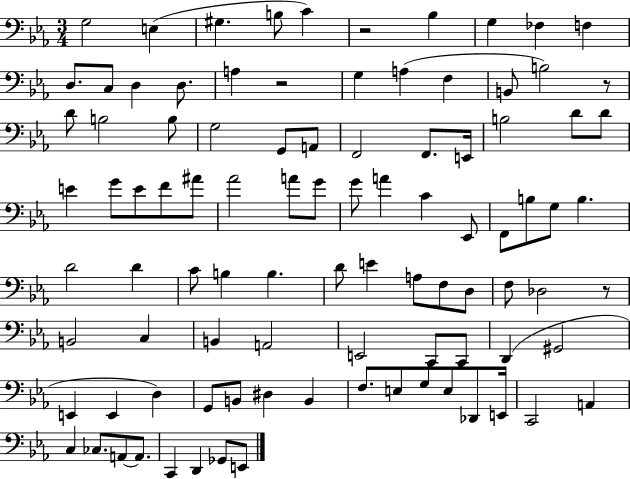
X:1
T:
M:3/4
L:1/8
K:Eb clef=bass
G,4 (=E,2 | ^G,3 =B, C2) | z4 B,2 | G,2 _F,2 =F,2 |
D,3/2 C, D,2 D,3/2 | =A,2 z4 | G,2 (=A,2 F,2 | =B,, =B,4) z |
D =B,4 =B, | G,4 G,, =A,, | F,,4 F,,3/2 =E,,/2 | =B,4 D D |
=E2 G =E F ^A | A4 =A G | G =A2 C2 E,, | F,, =B, G, =B,3 |
D4 D2 | C =B,2 =B,3 | D =E2 =A, F, D, | F, _D,4 z |
=B,,4 C,2 | =B,,2 =A,,4 | =E,,4 C,, C,, | (D,,2 ^G,,4 |
=E,,2 =E,,2 D,2) | G,, =B,, ^D,2 =B,,2 | F,3/2 =E, G, =E, _D,, =E,,/2 | C,,4 =A,,2 |
C,2 _C,3/2 =A,,- =A,,3/2 | C,,2 D,,2 _G,, =E,, |]